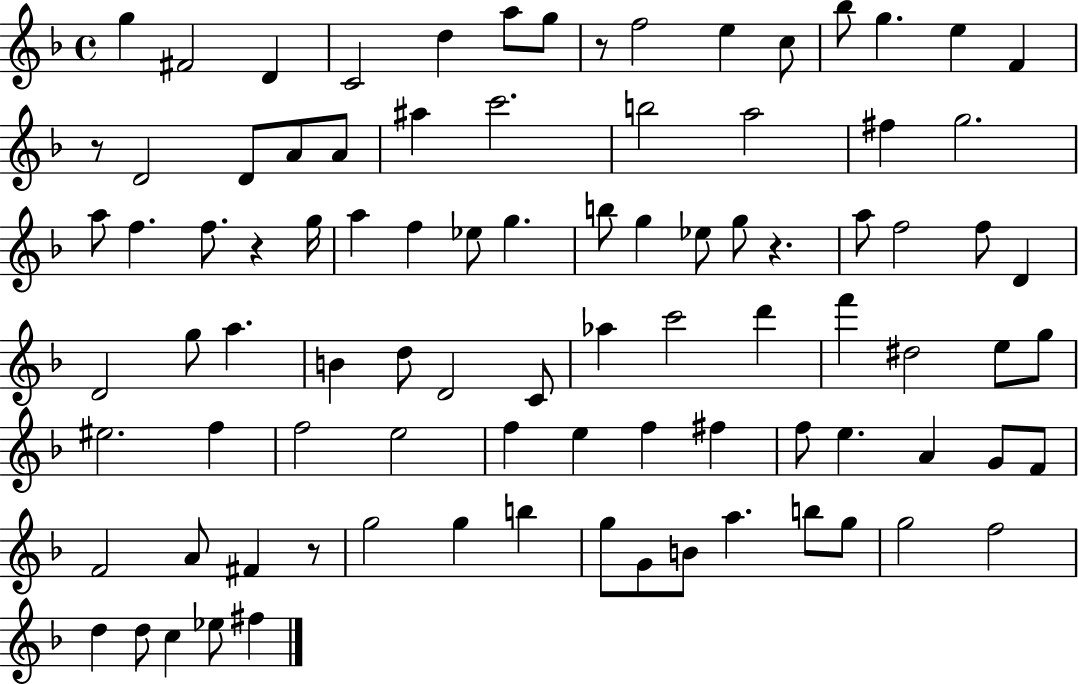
{
  \clef treble
  \time 4/4
  \defaultTimeSignature
  \key f \major
  g''4 fis'2 d'4 | c'2 d''4 a''8 g''8 | r8 f''2 e''4 c''8 | bes''8 g''4. e''4 f'4 | \break r8 d'2 d'8 a'8 a'8 | ais''4 c'''2. | b''2 a''2 | fis''4 g''2. | \break a''8 f''4. f''8. r4 g''16 | a''4 f''4 ees''8 g''4. | b''8 g''4 ees''8 g''8 r4. | a''8 f''2 f''8 d'4 | \break d'2 g''8 a''4. | b'4 d''8 d'2 c'8 | aes''4 c'''2 d'''4 | f'''4 dis''2 e''8 g''8 | \break eis''2. f''4 | f''2 e''2 | f''4 e''4 f''4 fis''4 | f''8 e''4. a'4 g'8 f'8 | \break f'2 a'8 fis'4 r8 | g''2 g''4 b''4 | g''8 g'8 b'8 a''4. b''8 g''8 | g''2 f''2 | \break d''4 d''8 c''4 ees''8 fis''4 | \bar "|."
}